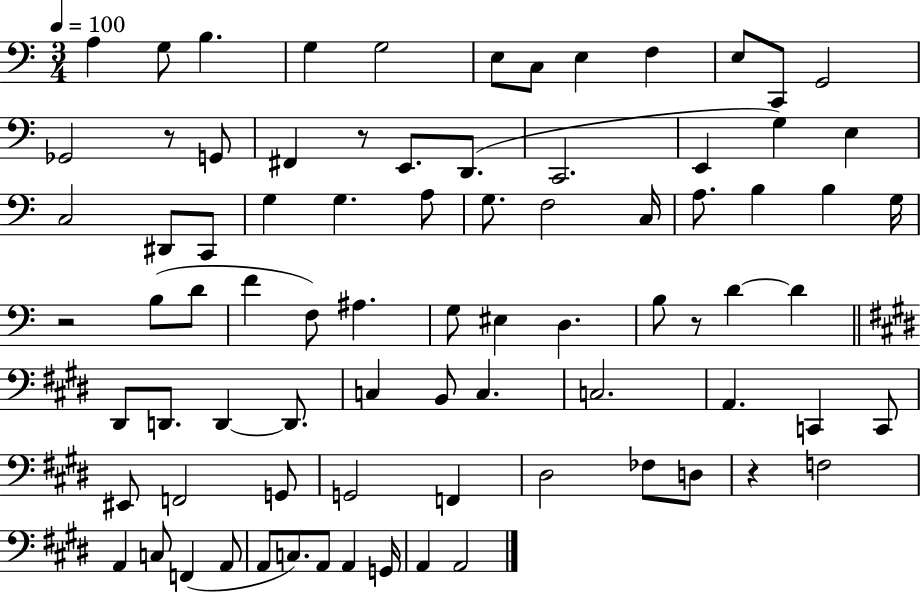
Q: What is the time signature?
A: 3/4